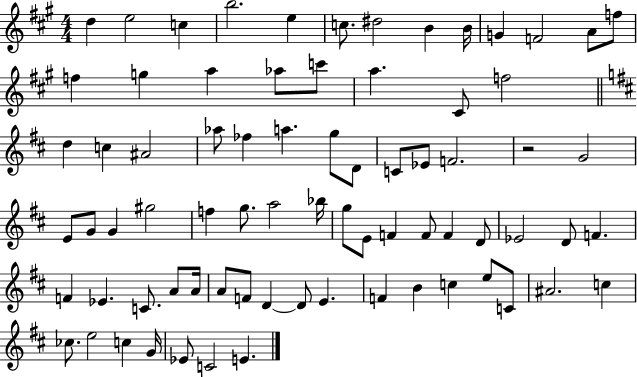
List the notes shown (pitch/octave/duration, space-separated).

D5/q E5/h C5/q B5/h. E5/q C5/e. D#5/h B4/q B4/s G4/q F4/h A4/e F5/e F5/q G5/q A5/q Ab5/e C6/e A5/q. C#4/e F5/h D5/q C5/q A#4/h Ab5/e Fb5/q A5/q. G5/e D4/e C4/e Eb4/e F4/h. R/h G4/h E4/e G4/e G4/q G#5/h F5/q G5/e. A5/h Bb5/s G5/e E4/e F4/q F4/e F4/q D4/e Eb4/h D4/e F4/q. F4/q Eb4/q. C4/e. A4/e A4/s A4/e F4/e D4/q D4/e E4/q. F4/q B4/q C5/q E5/e C4/e A#4/h. C5/q Cb5/e. E5/h C5/q G4/s Eb4/e C4/h E4/q.